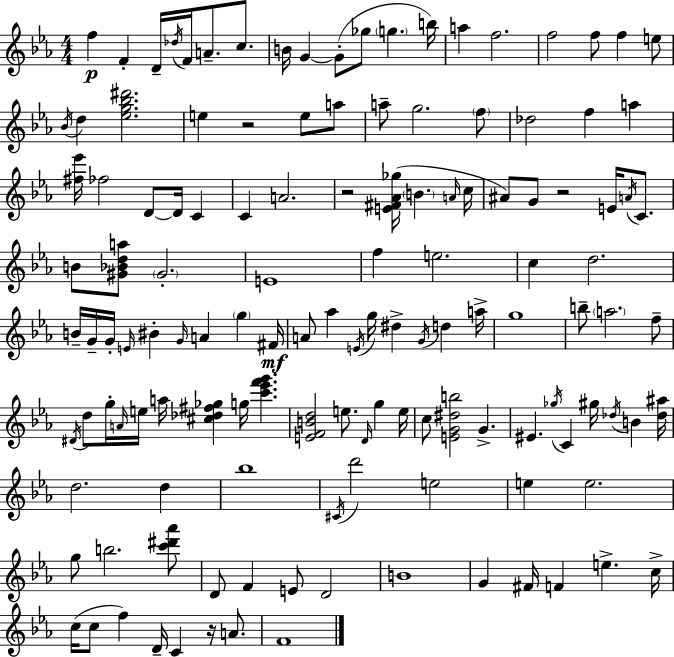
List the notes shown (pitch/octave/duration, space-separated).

F5/q F4/q D4/s {Db5/s} F4/s A4/e. C5/e. B4/s G4/q G4/e Gb5/e G5/q. B5/s A5/q F5/h. F5/h F5/e F5/q E5/e {Bb4/s} D5/q [Eb5,G5,Bb5,D#6]/h. E5/q R/h E5/e A5/e A5/e G5/h. F5/e Db5/h F5/q A5/q [F#5,Eb6]/s Fb5/h D4/e D4/s C4/q C4/q A4/h. R/h [E4,F#4,Ab4,Gb5]/s B4/q. {A4/s} C5/s A#4/e G4/e R/h E4/s {A4/s} C4/e. B4/e [G#4,Bb4,D5,A5]/e G#4/h. E4/w F5/q E5/h. C5/q D5/h. B4/s G4/s G4/s {E4/s} B#4/q {G4/s} A4/q G5/q F#4/s A4/e Ab5/q {E4/s} G5/s D#5/q {G4/s} D5/q A5/s G5/w B5/e A5/h. F5/e {D#4/s} D5/e G5/s {A4/s} E5/s A5/s [C#5,Db5,F#5,Gb5]/q G5/s [C6,Eb6,F6,G6]/q. [E4,F4,B4,D5]/h E5/e. {D4/s} G5/q E5/s C5/e [E4,G4,D#5,B5]/h G4/q. E#4/q. {Gb5/s} C4/q G#5/s {Db5/s} B4/q [Db5,A#5]/s D5/h. D5/q Bb5/w {C#4/s} D6/h E5/h E5/q E5/h. G5/e B5/h. [C6,D#6,Ab6]/e D4/e F4/q E4/e D4/h B4/w G4/q F#4/s F4/q E5/q. C5/s C5/s C5/e F5/q D4/s C4/q R/s A4/e. F4/w